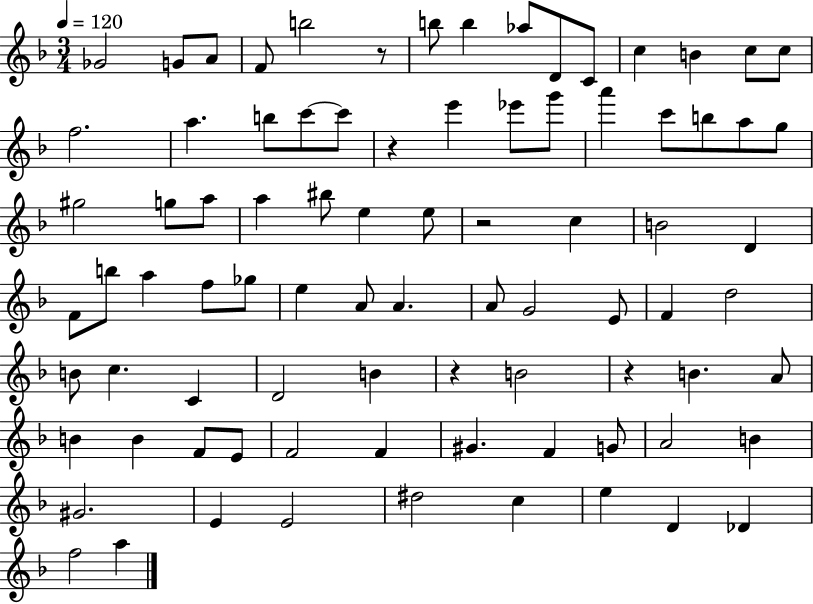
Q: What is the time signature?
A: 3/4